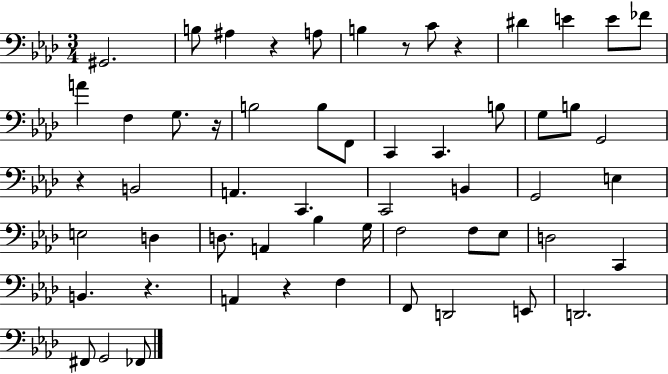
{
  \clef bass
  \numericTimeSignature
  \time 3/4
  \key aes \major
  gis,2. | b8 ais4 r4 a8 | b4 r8 c'8 r4 | dis'4 e'4 e'8 fes'8 | \break a'4 f4 g8. r16 | b2 b8 f,8 | c,4 c,4. b8 | g8 b8 g,2 | \break r4 b,2 | a,4. c,4. | c,2 b,4 | g,2 e4 | \break e2 d4 | d8. a,4 bes4 g16 | f2 f8 ees8 | d2 c,4 | \break b,4. r4. | a,4 r4 f4 | f,8 d,2 e,8 | d,2. | \break fis,8 g,2 fes,8 | \bar "|."
}